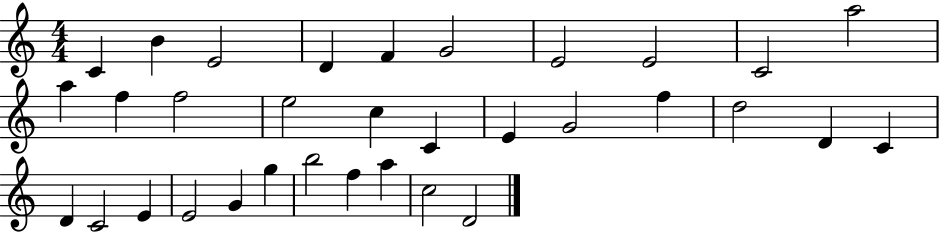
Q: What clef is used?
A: treble